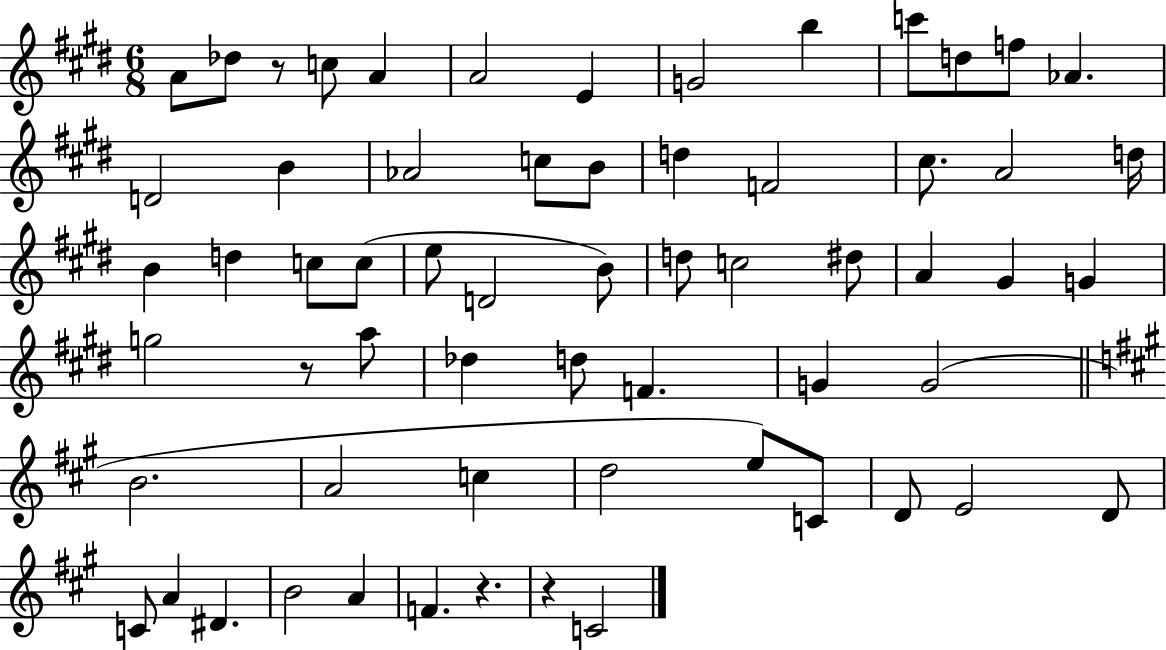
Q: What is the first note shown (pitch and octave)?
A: A4